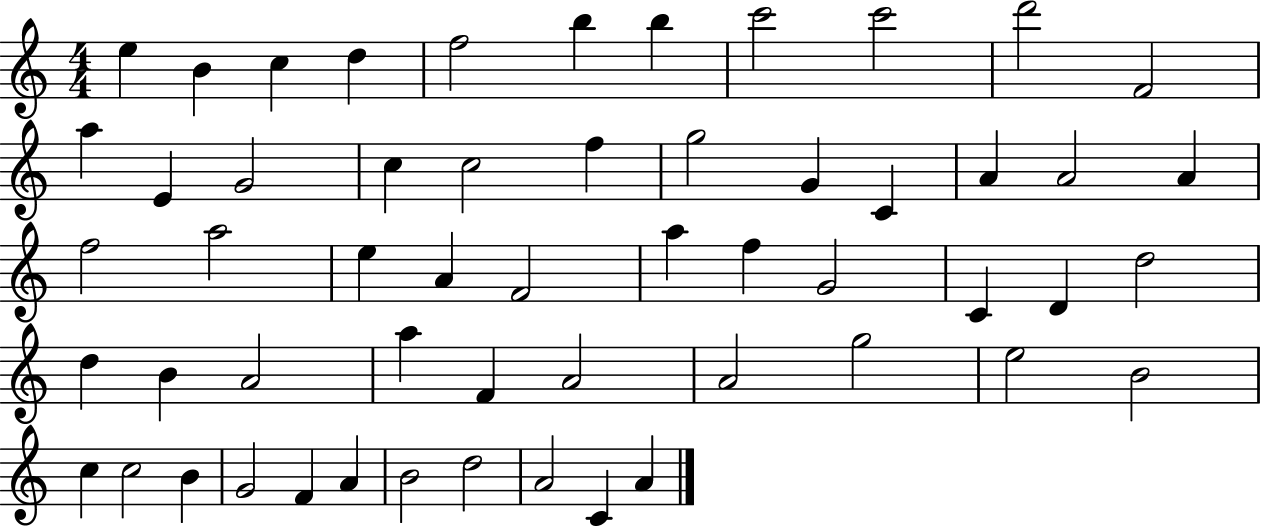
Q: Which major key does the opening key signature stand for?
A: C major